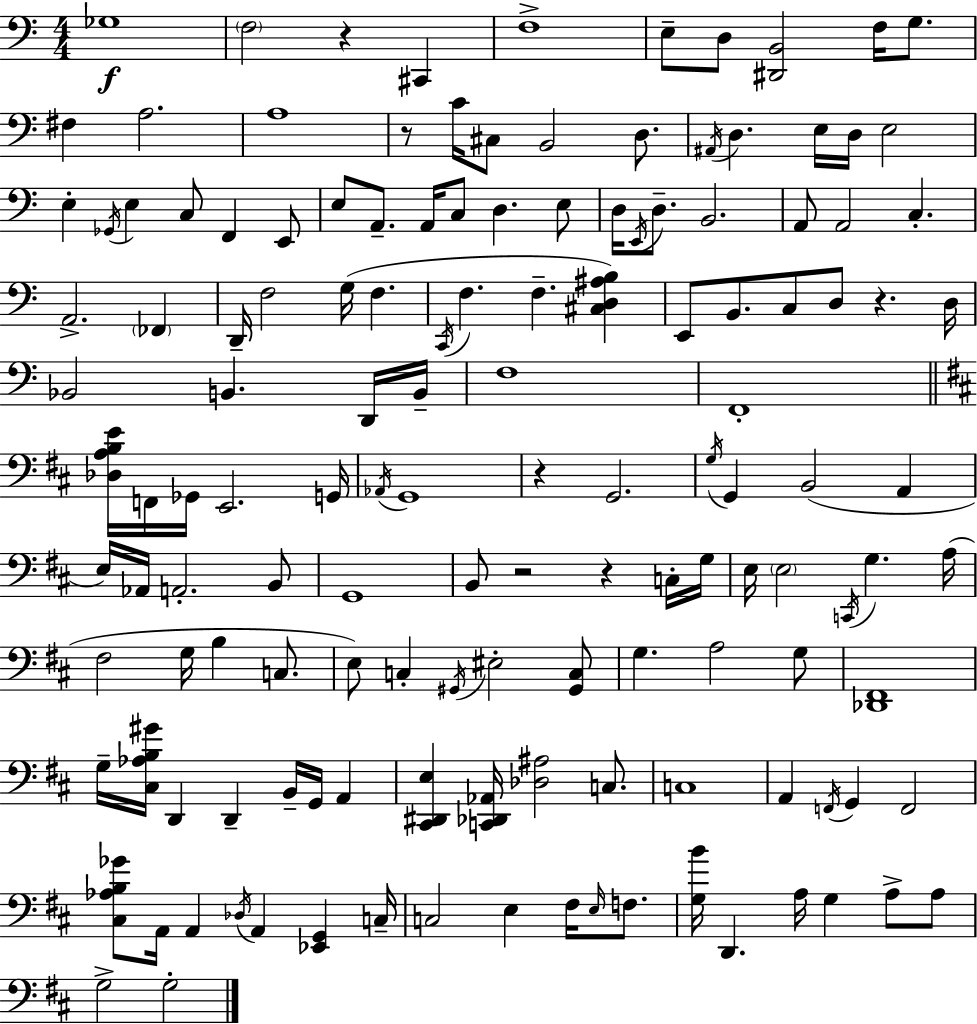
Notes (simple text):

Gb3/w F3/h R/q C#2/q F3/w E3/e D3/e [D#2,B2]/h F3/s G3/e. F#3/q A3/h. A3/w R/e C4/s C#3/e B2/h D3/e. {A#2/s} D3/q. E3/s D3/s E3/h E3/q {Gb2/s} E3/q C3/e F2/q E2/e E3/e A2/e. A2/s C3/e D3/q. E3/e D3/s {E2/s} D3/e. B2/h. A2/e A2/h C3/q. A2/h. Fb2/q D2/s F3/h G3/s F3/q. {C2/s} F3/q. F3/q. [C#3,D3,A#3,B3]/q E2/e B2/e. C3/e D3/e R/q. D3/s Bb2/h B2/q. D2/s B2/s F3/w F2/w [Db3,A3,B3,E4]/s F2/s Gb2/s E2/h. G2/s {Ab2/s} G2/w R/q G2/h. {G3/s} G2/q B2/h A2/q E3/s Ab2/s A2/h. B2/e G2/w B2/e R/h R/q C3/s G3/s E3/s E3/h {C2/s} G3/q. A3/s F#3/h G3/s B3/q C3/e. E3/e C3/q {G#2/s} E#3/h [G#2,C3]/e G3/q. A3/h G3/e [Db2,F#2]/w G3/s [C#3,Ab3,B3,G#4]/s D2/q D2/q B2/s G2/s A2/q [C#2,D#2,E3]/q [C2,Db2,Ab2]/s [Db3,A#3]/h C3/e. C3/w A2/q {F2/s} G2/q F2/h [C#3,Ab3,B3,Gb4]/e A2/s A2/q {Db3/s} A2/q [Eb2,G2]/q C3/s C3/h E3/q F#3/s {E3/s} F3/e. [G3,B4]/s D2/q. A3/s G3/q A3/e A3/e G3/h G3/h